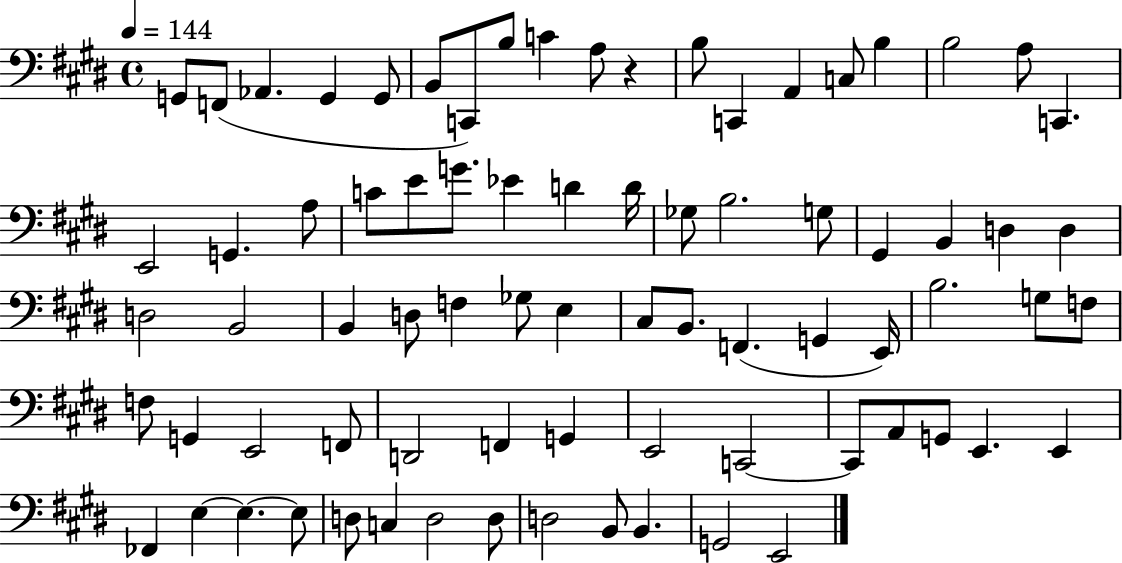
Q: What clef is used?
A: bass